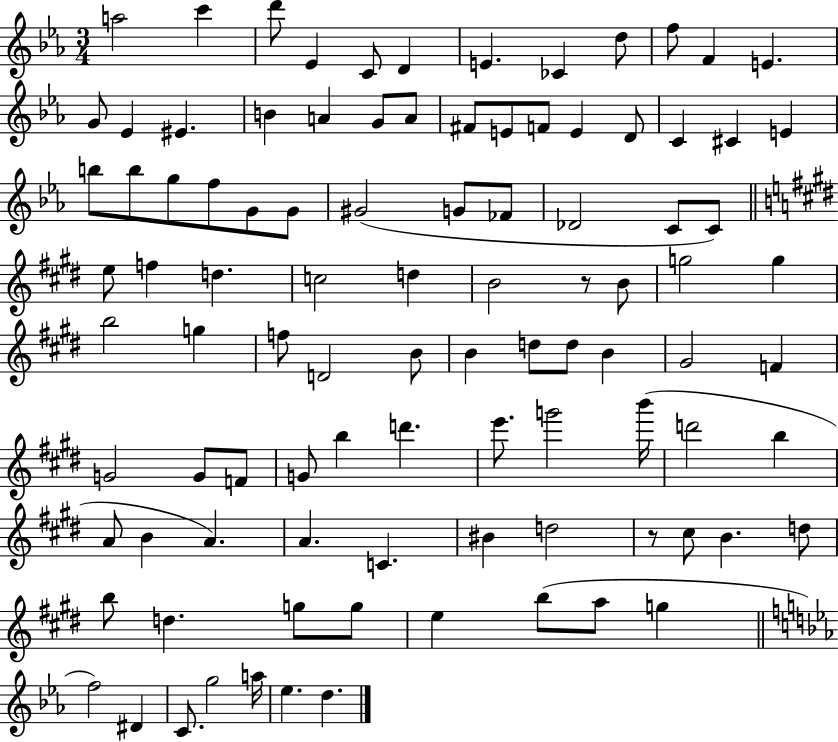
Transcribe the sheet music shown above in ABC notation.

X:1
T:
M:3/4
L:1/8
K:Eb
=a4 c'2 | d' E2 C D2 | =E3 _C2 d | f F2 =E3 |
G E2 ^E3 | =B2 =A2 G =A | ^F =E =F =E2 D | C2 ^C2 =E2 |
=b =b g f G G | (^G4 =G _F | _D4 C C) ||
K:E
e =f2 =d3 | =c4 =d2 | B4 z B | =g4 =g2 |
b4 =g2 | =f =D4 B | B2 =d =d B2 | G4 =F2 |
=G4 =G =F | =G b2 =d'3 | e'3/2 =g'4 (b'/2 | =d'4 b2 |
A B2 A3) | A3 =C3 | ^B2 =d4 | z c B3 =d |
b =d3 =g =g | e2 (b a =g2 ||
K:Eb
f4) ^D2 | C3/2 g4 =a/2 | e3 d3 |]